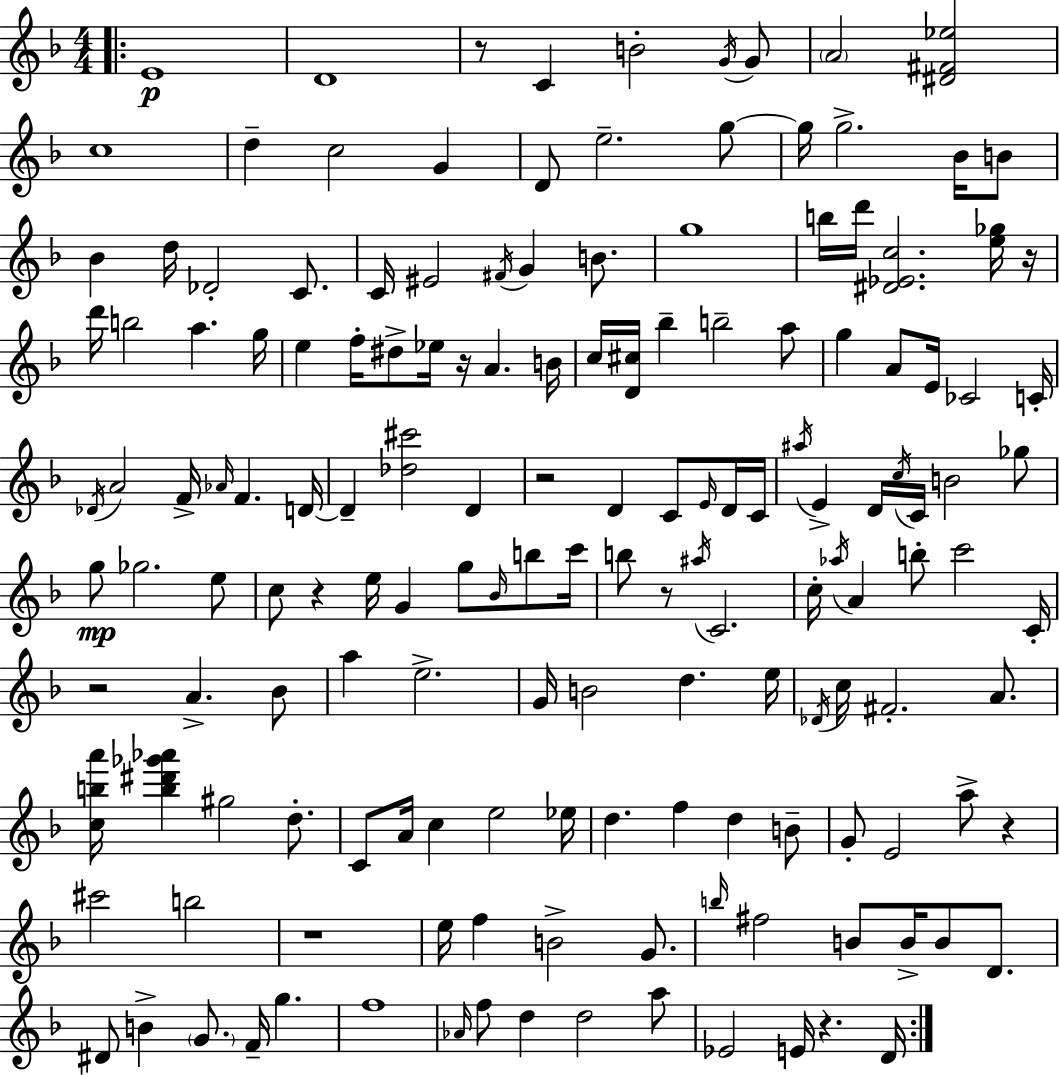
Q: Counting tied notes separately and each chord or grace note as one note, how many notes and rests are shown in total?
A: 157